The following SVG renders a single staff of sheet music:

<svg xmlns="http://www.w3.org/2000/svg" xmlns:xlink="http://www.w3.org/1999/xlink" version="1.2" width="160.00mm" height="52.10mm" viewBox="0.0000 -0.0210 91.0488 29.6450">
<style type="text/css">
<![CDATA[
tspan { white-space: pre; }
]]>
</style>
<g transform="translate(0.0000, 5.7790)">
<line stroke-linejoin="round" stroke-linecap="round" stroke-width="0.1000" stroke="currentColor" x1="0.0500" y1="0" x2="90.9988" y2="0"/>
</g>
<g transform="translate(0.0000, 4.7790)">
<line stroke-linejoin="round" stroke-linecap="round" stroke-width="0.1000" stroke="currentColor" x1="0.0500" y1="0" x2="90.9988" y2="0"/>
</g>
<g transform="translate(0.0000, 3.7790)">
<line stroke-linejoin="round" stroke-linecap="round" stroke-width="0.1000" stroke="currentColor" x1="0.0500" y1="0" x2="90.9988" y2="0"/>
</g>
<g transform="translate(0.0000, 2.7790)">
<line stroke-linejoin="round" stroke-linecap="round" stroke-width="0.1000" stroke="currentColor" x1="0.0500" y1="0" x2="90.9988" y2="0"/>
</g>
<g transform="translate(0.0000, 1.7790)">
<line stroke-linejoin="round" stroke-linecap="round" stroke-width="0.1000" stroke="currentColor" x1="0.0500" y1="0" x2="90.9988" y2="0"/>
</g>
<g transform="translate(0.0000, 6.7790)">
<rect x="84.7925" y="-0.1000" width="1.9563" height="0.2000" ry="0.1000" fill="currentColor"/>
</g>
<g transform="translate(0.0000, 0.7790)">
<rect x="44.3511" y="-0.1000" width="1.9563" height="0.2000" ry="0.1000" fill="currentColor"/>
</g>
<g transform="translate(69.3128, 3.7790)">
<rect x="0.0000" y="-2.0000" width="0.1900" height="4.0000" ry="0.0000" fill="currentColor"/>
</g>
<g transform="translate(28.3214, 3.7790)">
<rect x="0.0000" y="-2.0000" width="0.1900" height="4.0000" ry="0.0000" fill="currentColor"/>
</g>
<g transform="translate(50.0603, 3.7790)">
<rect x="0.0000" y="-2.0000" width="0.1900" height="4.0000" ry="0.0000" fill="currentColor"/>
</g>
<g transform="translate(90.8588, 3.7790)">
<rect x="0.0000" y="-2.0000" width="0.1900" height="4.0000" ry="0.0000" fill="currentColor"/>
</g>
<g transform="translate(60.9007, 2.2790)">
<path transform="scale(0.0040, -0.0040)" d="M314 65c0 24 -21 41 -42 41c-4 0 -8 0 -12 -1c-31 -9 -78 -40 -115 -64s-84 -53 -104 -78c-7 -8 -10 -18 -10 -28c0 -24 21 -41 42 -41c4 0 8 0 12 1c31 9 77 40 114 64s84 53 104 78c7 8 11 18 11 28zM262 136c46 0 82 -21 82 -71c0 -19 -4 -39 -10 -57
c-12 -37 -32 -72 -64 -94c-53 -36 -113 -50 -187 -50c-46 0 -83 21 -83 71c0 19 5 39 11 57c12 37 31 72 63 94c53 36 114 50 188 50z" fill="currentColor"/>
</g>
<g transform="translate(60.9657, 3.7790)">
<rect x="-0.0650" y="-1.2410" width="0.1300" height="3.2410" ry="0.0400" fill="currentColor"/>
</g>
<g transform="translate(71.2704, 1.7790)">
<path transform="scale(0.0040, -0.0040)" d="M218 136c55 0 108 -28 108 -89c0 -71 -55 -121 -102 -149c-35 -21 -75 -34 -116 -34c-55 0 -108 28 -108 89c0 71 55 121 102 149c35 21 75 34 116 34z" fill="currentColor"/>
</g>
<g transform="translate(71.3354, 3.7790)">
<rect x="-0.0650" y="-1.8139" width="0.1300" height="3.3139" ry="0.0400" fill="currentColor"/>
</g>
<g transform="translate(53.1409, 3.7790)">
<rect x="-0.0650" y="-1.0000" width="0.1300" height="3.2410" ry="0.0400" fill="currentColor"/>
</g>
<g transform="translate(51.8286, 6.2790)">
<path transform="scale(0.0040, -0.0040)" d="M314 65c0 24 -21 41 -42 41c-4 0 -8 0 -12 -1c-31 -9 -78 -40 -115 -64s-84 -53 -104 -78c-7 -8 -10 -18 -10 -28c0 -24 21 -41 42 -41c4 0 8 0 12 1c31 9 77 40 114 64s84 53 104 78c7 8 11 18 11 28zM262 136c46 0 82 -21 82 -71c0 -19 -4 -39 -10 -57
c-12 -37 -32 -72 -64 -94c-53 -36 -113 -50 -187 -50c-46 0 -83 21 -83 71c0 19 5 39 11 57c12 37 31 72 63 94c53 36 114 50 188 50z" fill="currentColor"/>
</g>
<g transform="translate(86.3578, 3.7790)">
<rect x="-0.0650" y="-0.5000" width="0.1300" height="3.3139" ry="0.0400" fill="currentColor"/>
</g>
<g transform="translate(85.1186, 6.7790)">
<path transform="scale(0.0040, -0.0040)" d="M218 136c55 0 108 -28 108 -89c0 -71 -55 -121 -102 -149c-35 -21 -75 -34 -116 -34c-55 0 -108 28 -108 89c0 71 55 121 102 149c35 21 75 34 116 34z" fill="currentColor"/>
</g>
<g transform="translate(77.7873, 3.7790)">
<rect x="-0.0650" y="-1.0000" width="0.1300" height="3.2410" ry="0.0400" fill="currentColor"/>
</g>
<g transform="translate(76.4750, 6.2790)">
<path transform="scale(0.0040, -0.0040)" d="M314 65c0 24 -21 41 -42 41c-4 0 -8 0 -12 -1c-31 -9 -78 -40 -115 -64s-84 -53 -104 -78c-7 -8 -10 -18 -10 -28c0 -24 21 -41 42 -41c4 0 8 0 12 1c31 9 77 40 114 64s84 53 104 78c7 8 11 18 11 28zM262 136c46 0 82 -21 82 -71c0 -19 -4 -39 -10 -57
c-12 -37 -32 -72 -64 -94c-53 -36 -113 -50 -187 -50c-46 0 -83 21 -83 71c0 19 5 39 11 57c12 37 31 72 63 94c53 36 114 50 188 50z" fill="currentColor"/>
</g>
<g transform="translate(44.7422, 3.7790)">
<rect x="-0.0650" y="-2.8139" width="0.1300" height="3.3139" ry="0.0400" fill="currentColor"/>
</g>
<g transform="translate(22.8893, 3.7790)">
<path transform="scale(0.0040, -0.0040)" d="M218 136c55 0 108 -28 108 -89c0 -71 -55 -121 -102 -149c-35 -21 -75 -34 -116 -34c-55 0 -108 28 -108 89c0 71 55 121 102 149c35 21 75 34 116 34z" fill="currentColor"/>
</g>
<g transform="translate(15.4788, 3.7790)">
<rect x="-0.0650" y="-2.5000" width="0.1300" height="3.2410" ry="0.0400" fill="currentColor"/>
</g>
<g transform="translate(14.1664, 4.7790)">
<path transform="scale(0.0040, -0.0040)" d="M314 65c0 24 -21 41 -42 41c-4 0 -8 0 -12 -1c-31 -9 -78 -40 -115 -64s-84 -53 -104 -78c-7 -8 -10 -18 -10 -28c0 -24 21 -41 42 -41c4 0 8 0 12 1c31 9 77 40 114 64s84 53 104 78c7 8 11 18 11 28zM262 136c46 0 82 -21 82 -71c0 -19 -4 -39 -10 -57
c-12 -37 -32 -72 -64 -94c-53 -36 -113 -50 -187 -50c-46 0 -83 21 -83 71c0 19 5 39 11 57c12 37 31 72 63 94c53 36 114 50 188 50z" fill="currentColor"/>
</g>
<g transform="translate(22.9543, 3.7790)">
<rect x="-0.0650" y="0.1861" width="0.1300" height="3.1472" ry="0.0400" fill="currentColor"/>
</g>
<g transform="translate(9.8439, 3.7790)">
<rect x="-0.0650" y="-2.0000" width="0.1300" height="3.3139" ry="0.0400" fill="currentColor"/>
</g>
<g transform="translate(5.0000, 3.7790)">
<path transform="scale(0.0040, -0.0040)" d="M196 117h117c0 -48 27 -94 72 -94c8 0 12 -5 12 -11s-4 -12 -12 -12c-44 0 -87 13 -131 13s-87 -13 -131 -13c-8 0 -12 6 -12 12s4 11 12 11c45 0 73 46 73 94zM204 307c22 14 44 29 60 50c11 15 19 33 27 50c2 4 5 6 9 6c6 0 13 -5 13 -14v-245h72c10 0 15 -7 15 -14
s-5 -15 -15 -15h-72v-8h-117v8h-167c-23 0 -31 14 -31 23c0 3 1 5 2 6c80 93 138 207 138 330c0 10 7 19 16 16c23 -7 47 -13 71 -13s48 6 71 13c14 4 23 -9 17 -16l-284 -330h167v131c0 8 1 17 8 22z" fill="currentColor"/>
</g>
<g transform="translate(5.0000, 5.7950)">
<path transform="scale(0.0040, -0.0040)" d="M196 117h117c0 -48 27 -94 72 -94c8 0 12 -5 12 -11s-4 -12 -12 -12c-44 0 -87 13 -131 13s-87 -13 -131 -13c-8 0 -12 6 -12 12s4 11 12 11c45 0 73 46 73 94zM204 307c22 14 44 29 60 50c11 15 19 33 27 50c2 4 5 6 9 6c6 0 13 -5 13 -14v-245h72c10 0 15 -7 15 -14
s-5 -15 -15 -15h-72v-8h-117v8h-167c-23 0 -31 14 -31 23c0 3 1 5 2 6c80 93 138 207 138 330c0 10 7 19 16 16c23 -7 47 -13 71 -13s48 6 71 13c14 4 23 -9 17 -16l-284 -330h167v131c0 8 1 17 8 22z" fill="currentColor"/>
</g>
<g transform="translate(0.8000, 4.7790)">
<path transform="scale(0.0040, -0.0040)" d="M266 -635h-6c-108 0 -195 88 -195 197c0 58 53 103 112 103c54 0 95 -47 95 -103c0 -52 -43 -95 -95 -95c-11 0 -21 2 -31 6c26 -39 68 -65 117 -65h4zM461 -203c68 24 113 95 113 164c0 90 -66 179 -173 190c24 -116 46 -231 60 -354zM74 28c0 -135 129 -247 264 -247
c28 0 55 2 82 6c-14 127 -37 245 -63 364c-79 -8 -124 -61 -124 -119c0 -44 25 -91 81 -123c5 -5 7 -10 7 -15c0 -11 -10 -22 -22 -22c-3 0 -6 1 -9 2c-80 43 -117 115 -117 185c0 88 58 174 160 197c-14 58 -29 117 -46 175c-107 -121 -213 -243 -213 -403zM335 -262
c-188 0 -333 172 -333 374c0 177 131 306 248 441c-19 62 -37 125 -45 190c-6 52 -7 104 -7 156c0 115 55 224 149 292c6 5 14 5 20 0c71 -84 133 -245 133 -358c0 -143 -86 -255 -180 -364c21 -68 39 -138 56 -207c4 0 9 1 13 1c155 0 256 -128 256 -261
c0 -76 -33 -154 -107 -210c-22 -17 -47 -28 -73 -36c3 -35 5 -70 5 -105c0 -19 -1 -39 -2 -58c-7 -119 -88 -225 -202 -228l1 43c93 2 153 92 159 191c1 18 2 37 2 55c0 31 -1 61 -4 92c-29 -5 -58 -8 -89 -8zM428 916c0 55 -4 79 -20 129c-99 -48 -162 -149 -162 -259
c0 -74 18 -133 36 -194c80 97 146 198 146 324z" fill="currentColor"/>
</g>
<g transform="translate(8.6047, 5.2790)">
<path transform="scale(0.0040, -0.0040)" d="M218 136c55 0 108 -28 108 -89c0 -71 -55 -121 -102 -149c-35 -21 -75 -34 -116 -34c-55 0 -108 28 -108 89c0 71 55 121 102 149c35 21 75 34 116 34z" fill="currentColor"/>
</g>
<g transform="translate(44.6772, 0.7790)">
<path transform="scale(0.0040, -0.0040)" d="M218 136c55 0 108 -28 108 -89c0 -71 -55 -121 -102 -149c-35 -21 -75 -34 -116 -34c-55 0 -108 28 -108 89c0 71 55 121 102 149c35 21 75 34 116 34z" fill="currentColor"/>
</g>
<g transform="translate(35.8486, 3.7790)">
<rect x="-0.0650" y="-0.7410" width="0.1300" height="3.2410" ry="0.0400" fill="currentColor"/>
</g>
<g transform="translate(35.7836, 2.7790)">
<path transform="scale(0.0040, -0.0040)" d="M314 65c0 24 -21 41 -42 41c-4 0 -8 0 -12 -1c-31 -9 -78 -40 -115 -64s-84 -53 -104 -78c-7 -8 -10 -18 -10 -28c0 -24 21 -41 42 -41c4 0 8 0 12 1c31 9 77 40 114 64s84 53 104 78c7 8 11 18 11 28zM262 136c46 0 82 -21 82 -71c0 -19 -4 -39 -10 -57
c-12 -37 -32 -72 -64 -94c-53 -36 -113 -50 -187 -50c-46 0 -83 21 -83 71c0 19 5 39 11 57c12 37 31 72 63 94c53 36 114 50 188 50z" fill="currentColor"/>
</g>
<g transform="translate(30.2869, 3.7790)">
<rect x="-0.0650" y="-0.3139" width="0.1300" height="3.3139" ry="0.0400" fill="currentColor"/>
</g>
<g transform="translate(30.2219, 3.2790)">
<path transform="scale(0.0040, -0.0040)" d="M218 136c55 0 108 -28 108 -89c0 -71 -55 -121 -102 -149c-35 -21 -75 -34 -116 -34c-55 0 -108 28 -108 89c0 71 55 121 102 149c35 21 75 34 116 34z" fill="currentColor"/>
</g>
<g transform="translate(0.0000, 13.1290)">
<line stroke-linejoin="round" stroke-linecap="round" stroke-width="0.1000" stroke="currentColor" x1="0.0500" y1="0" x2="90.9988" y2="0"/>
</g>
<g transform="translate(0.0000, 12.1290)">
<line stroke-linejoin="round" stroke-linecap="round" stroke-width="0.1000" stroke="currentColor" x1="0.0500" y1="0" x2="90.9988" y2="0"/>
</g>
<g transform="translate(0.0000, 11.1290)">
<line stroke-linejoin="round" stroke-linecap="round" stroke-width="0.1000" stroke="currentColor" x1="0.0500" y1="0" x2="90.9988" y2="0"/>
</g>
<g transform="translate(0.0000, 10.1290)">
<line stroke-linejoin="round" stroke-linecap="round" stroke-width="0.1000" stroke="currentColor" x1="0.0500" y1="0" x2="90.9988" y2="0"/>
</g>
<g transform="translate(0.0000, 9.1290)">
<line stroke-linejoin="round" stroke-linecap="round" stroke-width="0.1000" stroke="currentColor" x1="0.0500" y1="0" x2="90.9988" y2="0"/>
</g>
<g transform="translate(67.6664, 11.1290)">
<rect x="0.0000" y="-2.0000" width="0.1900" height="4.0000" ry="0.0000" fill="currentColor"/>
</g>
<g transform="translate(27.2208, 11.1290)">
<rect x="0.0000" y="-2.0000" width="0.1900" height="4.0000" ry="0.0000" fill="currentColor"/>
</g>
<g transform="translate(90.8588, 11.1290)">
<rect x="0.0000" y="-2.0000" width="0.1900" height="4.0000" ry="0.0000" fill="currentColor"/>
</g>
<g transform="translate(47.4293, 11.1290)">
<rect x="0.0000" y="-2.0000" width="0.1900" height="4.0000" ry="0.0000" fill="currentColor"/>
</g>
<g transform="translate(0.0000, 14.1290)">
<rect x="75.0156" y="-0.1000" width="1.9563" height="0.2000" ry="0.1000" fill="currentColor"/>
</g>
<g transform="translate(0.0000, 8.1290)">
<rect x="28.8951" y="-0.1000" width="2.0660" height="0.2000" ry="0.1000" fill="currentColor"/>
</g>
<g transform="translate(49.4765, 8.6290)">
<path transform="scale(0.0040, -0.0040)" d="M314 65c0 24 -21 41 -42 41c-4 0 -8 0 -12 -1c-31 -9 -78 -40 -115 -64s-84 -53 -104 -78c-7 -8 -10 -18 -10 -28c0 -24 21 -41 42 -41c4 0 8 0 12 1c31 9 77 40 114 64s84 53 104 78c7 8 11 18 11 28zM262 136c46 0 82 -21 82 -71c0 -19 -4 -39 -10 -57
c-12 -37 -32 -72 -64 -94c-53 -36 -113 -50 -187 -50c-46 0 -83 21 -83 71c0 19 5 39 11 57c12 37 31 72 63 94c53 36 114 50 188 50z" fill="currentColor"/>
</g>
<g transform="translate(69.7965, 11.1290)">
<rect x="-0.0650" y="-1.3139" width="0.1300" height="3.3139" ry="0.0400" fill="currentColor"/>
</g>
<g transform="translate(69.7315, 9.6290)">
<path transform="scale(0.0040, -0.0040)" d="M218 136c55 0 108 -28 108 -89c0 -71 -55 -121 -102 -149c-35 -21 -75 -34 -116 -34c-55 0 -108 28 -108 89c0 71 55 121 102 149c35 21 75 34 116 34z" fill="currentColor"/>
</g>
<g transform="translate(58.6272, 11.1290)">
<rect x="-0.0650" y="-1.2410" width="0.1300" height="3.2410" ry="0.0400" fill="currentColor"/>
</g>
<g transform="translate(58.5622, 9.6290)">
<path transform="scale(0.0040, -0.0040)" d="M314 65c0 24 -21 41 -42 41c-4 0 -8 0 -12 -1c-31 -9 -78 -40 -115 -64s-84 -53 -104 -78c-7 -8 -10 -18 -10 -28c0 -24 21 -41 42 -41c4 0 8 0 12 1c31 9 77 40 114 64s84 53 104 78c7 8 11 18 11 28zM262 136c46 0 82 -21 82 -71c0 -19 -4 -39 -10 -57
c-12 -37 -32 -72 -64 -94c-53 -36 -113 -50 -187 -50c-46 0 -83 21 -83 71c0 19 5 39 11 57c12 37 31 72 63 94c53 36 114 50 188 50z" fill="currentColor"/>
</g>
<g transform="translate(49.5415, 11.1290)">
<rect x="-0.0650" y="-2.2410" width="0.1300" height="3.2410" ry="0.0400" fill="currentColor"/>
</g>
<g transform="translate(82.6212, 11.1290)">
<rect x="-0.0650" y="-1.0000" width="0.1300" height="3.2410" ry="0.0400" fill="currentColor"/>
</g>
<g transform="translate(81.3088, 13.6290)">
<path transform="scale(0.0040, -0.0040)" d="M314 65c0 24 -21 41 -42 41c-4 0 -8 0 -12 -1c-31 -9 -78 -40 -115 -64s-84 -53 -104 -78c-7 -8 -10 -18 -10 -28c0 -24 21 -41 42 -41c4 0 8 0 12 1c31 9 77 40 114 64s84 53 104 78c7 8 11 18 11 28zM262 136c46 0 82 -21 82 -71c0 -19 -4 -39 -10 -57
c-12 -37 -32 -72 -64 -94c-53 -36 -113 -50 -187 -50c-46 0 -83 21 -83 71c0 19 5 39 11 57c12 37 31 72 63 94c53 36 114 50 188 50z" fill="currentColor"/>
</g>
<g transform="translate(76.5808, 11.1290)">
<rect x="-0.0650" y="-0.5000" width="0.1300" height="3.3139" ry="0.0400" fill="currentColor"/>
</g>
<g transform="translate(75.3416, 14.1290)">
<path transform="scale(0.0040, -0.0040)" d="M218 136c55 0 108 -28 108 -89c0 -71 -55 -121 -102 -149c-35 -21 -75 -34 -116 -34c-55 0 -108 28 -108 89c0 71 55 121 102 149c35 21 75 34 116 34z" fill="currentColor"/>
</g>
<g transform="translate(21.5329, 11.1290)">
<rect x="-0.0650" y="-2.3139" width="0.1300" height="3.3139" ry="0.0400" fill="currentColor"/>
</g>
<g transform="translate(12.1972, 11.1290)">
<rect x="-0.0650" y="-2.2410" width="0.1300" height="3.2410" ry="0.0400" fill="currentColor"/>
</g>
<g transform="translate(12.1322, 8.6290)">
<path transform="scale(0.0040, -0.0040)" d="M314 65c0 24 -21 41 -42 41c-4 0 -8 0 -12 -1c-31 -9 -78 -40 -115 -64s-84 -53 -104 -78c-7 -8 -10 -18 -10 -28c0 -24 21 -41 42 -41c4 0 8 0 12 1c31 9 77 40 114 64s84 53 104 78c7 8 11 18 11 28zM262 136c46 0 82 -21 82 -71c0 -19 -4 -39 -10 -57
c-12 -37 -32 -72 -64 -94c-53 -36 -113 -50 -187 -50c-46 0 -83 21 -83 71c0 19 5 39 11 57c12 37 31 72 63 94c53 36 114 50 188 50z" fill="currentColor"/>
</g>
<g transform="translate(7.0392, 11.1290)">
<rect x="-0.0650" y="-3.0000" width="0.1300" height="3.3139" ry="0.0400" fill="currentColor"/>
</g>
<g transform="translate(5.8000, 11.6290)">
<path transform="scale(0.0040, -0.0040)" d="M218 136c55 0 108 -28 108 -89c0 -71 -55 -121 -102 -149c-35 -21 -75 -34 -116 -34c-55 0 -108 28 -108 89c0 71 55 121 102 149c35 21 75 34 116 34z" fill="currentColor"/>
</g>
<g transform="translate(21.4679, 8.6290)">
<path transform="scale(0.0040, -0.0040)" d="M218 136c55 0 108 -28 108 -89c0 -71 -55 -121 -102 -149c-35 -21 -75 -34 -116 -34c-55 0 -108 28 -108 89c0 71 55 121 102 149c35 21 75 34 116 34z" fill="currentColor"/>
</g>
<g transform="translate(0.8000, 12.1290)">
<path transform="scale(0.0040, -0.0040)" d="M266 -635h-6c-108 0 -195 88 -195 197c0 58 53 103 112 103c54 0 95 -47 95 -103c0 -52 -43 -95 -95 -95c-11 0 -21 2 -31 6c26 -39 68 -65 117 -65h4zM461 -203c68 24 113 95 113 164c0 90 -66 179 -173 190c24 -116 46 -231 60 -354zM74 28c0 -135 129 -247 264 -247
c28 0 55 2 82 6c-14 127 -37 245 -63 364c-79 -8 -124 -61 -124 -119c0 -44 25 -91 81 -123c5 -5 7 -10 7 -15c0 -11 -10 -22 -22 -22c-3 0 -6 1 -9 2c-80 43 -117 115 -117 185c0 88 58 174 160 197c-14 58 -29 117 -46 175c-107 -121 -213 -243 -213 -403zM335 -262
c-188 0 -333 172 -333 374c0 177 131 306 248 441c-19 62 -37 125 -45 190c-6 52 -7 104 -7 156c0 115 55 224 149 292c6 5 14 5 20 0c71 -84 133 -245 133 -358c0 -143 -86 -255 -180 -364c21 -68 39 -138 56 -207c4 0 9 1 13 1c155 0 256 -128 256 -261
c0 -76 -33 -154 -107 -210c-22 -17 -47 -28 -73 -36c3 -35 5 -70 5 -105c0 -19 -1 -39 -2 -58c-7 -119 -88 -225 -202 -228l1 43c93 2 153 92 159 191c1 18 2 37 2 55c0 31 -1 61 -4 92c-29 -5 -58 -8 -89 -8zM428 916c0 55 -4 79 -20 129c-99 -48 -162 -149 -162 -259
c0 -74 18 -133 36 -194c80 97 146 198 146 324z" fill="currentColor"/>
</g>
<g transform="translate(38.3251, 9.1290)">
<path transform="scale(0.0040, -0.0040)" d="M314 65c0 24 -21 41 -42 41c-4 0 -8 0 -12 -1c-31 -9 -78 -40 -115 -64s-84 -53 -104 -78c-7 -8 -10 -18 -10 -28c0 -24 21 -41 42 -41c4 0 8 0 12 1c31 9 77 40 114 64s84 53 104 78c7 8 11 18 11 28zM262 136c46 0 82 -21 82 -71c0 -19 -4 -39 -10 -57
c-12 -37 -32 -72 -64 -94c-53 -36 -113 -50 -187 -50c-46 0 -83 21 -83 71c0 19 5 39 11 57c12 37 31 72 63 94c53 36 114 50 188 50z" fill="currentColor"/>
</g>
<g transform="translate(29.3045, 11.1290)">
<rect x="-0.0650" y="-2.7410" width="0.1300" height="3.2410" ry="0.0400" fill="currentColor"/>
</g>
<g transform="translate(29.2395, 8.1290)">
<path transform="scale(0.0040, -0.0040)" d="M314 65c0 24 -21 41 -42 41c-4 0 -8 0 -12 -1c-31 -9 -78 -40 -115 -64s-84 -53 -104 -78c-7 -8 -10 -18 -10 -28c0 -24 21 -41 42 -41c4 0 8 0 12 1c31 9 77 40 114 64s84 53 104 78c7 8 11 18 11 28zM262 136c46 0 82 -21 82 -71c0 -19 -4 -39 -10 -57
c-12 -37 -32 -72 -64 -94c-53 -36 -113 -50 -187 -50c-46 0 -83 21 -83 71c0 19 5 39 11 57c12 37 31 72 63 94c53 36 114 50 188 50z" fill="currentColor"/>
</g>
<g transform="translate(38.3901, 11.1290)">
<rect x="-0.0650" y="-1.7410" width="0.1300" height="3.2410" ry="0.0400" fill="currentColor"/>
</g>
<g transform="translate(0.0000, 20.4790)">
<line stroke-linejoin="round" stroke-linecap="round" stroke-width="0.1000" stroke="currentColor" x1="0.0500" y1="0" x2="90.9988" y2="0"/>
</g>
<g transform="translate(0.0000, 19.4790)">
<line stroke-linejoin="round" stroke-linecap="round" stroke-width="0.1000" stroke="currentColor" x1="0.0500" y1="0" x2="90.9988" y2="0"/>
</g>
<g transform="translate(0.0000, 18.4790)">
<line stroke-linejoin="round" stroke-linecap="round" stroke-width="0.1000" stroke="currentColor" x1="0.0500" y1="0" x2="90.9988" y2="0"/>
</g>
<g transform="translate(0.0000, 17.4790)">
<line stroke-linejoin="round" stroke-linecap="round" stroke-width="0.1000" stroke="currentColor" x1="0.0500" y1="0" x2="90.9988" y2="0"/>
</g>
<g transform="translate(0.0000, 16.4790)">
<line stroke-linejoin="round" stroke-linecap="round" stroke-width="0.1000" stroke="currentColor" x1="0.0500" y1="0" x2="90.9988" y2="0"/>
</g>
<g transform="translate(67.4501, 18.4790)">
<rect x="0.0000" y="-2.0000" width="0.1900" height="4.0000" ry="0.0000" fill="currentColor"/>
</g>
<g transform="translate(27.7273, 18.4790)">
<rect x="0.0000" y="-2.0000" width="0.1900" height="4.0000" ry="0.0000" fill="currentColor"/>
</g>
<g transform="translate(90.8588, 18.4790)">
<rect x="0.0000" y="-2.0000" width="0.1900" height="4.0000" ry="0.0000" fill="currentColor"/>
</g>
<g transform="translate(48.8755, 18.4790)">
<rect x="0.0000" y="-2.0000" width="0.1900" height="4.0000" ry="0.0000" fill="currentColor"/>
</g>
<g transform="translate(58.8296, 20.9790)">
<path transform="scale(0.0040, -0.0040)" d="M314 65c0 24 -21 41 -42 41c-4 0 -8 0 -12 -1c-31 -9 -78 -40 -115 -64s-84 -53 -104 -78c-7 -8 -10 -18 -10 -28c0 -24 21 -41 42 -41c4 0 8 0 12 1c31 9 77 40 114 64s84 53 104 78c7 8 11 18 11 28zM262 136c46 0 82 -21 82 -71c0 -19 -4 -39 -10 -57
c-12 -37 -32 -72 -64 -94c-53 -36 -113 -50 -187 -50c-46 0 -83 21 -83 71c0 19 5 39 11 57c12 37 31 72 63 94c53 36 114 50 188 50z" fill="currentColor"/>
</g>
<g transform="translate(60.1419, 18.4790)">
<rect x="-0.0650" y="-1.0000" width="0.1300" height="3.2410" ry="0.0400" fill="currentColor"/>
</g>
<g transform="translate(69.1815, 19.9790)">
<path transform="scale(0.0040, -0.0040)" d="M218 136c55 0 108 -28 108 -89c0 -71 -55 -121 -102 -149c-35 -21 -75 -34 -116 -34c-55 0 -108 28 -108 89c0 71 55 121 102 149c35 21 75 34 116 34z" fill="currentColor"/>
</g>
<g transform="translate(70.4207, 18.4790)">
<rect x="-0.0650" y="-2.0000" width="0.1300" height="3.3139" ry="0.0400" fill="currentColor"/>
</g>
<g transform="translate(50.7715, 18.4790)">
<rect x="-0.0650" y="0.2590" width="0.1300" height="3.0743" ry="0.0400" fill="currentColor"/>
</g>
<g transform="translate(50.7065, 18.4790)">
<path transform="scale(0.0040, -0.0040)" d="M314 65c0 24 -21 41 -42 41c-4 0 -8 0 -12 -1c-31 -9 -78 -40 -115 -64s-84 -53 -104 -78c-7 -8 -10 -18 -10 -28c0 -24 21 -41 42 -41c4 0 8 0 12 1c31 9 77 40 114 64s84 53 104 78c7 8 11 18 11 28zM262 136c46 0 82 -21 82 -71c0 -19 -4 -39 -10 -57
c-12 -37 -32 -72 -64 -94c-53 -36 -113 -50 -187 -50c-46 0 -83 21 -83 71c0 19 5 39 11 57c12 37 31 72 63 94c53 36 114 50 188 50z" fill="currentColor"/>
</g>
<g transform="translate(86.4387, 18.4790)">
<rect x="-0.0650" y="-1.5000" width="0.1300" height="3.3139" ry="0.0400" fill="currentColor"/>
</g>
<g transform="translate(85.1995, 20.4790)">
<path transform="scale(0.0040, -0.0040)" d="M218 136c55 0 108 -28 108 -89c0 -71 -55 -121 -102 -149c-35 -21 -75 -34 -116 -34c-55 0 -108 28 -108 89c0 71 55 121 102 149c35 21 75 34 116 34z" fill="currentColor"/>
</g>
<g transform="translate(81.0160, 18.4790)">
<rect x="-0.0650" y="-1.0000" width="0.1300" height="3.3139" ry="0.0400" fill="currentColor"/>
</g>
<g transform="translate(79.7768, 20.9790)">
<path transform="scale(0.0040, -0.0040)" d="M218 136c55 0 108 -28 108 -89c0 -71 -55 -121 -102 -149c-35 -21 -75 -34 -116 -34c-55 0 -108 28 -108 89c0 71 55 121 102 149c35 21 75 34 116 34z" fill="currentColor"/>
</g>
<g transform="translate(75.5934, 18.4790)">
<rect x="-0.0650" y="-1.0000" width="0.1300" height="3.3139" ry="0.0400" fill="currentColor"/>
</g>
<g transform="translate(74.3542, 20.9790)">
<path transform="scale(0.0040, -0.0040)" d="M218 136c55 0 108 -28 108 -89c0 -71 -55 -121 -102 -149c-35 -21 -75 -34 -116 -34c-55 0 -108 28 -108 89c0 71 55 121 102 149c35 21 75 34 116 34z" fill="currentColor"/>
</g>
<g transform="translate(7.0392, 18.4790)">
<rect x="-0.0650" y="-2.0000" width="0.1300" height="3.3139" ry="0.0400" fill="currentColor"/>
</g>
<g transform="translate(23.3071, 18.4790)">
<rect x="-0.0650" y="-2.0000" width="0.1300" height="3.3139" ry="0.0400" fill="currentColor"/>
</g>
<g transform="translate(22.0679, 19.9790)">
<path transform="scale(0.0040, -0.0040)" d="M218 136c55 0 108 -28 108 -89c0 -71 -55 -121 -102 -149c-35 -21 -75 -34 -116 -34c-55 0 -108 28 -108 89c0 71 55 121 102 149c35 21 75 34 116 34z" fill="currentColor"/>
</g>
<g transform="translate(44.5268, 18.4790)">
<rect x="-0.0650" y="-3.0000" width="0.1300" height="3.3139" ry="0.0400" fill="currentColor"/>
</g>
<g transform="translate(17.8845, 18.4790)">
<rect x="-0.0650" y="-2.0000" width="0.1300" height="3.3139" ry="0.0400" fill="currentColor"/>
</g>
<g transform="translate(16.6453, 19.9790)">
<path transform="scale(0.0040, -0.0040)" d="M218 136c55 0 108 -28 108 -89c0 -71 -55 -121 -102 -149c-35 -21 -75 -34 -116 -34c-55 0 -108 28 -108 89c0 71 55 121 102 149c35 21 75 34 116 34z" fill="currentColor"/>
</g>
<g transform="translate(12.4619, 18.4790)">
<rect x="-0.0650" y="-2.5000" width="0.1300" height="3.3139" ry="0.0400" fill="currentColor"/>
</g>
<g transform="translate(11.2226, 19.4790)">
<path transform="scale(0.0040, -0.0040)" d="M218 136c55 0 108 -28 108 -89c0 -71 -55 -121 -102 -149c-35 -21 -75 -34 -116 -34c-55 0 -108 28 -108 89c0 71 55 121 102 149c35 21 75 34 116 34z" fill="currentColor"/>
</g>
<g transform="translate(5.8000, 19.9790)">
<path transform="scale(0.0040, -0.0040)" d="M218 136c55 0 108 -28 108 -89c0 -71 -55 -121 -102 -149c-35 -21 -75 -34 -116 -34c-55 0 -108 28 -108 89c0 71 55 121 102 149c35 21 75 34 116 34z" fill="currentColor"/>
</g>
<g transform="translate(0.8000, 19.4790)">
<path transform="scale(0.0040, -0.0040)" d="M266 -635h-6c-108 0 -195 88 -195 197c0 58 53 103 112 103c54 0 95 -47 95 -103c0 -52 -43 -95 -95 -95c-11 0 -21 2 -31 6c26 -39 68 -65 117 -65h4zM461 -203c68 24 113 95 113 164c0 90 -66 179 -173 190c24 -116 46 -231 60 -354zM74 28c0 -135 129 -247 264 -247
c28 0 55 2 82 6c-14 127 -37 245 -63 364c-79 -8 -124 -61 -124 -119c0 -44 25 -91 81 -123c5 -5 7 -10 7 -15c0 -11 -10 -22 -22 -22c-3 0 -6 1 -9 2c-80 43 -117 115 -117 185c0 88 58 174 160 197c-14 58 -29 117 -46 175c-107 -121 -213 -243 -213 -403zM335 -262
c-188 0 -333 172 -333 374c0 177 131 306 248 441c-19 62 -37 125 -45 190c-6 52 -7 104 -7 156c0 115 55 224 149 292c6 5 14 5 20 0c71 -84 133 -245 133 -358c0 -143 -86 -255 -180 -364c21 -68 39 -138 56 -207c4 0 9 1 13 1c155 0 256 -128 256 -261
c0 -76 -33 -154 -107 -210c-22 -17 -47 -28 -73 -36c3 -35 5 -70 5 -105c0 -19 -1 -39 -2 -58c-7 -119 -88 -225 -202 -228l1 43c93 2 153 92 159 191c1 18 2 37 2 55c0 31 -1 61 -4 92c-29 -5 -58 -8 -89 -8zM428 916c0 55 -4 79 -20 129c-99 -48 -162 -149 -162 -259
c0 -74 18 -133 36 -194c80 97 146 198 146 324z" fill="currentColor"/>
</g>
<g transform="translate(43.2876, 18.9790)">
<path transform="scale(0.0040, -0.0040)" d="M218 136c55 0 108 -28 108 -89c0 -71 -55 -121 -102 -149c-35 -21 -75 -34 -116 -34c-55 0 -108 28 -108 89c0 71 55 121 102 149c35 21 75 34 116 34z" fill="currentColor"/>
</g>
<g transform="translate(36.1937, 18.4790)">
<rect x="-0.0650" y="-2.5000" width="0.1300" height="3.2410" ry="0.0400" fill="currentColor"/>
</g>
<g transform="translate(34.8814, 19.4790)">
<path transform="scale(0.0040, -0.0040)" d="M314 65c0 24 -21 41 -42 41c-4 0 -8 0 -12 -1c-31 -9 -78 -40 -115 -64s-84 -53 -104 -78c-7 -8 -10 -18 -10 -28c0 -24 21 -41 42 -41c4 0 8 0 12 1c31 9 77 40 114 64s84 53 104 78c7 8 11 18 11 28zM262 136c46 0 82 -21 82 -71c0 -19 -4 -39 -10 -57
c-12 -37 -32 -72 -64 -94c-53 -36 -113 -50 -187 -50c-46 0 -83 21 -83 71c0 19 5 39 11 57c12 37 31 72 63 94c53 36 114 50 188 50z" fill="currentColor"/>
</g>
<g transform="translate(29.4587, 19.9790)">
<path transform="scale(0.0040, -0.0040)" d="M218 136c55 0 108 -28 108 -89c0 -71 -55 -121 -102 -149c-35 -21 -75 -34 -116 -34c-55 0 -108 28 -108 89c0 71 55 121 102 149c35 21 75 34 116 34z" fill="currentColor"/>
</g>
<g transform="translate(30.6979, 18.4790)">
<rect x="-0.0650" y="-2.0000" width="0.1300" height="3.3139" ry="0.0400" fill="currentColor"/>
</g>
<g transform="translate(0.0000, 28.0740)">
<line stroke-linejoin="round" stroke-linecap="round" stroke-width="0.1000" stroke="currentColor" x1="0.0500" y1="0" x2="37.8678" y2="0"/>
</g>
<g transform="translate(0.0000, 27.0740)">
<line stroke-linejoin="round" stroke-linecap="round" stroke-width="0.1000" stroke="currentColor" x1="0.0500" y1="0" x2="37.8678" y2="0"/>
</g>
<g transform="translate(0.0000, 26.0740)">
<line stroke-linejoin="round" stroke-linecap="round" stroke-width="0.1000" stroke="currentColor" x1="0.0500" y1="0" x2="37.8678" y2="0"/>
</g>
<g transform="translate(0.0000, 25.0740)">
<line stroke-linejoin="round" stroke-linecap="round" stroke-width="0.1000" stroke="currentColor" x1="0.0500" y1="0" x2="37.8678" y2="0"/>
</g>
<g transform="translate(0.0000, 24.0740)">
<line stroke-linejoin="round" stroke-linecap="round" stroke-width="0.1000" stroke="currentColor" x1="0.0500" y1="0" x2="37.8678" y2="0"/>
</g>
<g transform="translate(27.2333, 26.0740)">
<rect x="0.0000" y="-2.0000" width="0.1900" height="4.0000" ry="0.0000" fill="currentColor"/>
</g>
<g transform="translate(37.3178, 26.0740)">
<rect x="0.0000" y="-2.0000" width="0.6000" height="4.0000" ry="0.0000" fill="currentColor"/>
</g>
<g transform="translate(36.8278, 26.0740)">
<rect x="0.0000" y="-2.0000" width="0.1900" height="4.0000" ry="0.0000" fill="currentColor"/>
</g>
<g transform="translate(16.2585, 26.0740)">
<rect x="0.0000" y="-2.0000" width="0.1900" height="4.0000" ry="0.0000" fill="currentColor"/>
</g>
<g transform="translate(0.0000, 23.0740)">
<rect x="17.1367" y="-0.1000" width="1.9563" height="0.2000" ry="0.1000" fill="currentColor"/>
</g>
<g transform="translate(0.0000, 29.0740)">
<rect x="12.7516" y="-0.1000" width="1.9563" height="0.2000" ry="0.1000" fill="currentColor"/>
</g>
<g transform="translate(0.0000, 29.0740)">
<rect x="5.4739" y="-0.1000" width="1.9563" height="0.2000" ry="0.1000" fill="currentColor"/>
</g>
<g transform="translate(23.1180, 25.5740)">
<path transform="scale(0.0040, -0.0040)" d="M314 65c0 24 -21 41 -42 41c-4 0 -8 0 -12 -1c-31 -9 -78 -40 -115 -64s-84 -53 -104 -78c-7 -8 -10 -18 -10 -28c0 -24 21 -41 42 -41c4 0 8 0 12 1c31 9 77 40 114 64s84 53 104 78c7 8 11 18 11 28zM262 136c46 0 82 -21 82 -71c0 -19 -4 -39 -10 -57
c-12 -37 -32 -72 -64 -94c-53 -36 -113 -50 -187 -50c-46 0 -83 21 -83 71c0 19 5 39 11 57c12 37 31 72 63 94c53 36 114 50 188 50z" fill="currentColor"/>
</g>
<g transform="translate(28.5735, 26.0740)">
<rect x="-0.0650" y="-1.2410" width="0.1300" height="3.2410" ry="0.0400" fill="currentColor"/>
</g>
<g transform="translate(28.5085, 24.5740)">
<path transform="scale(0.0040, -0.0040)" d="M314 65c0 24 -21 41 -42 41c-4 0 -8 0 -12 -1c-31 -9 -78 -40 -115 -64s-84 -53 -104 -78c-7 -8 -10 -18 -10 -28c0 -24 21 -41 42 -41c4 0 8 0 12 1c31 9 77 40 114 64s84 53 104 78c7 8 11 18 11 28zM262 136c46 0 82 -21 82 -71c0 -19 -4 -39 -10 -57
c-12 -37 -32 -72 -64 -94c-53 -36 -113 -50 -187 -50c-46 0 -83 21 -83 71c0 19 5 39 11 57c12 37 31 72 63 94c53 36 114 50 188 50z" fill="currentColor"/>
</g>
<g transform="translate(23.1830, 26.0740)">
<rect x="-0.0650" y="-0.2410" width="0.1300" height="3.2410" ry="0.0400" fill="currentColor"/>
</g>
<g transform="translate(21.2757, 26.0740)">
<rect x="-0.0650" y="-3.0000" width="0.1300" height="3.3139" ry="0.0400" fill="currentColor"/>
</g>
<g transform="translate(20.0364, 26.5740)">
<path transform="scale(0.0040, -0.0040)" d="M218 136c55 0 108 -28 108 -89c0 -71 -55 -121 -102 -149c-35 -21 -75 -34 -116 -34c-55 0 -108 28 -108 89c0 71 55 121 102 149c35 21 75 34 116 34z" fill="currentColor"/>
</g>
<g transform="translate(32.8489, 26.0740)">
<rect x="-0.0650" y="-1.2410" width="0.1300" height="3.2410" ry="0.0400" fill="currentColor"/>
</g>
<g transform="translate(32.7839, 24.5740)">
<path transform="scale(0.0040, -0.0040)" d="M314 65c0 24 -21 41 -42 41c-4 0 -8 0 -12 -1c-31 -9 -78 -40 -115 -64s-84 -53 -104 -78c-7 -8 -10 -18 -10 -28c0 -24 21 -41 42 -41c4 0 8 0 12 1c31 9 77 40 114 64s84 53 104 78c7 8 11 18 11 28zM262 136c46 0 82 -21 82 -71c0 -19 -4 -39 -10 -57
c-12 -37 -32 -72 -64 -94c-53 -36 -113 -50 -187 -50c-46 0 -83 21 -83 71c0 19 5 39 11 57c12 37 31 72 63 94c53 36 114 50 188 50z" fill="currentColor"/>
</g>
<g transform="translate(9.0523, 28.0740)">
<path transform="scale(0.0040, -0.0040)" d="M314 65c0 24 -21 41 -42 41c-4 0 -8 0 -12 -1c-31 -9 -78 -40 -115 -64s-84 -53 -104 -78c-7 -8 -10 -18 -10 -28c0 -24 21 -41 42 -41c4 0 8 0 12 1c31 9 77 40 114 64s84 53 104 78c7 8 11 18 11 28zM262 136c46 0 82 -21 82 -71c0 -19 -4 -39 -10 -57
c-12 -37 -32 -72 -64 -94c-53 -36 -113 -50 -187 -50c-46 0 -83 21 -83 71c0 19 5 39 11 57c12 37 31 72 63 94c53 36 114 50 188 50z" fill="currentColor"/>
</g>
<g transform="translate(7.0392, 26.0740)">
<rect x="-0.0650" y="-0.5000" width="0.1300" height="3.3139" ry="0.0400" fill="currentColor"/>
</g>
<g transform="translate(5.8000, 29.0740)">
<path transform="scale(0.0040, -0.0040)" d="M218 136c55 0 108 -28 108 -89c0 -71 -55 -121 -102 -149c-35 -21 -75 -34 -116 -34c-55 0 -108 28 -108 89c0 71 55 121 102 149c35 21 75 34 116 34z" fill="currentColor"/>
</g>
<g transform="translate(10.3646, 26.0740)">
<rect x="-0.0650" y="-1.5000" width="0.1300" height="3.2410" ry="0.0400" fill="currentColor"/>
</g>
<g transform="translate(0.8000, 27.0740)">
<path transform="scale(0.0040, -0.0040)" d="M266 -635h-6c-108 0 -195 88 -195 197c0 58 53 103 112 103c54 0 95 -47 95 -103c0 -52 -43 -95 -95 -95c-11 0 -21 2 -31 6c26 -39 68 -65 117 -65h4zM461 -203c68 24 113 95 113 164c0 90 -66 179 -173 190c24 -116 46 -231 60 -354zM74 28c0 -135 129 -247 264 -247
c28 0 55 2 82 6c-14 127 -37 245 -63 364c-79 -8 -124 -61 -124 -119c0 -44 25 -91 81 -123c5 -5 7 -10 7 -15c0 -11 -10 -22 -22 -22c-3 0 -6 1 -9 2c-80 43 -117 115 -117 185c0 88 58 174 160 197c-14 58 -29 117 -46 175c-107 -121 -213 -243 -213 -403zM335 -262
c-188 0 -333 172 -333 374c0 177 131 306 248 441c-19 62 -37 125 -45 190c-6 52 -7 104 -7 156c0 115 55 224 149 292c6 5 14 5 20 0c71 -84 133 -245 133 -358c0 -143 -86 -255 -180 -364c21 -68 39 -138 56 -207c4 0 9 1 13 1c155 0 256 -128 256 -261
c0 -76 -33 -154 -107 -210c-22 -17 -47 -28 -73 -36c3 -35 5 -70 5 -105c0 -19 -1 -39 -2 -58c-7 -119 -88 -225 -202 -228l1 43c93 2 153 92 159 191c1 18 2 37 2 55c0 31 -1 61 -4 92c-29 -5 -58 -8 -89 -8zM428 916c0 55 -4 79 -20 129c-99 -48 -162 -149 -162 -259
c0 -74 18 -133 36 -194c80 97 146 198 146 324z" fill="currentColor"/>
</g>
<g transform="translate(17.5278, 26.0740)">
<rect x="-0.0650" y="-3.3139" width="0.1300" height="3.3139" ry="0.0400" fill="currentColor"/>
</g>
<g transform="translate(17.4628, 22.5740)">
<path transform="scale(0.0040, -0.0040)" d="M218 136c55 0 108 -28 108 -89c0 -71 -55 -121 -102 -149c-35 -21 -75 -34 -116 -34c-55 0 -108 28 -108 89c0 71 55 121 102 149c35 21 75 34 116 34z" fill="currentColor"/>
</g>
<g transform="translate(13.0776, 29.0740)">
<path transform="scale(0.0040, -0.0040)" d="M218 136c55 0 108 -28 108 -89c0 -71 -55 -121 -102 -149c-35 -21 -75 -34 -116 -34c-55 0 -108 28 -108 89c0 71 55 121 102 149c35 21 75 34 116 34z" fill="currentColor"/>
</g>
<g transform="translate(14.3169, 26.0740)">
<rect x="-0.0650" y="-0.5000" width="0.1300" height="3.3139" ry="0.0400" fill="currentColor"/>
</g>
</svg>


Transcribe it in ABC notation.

X:1
T:
M:4/4
L:1/8
K:C
F2 G4 B2 | c2 d4 a2 | D4 e4 | f2 D4 C2 |
A2 g4 g2 | a4 f4 | g4 e4 | e2 C2 D4 |
F2 G2 F2 F2 | F2 G4 A2 | B4 D4 | F2 D2 D2 E2 |
C2 E4 C2 | b2 A2 c4 | e4 e4 |]